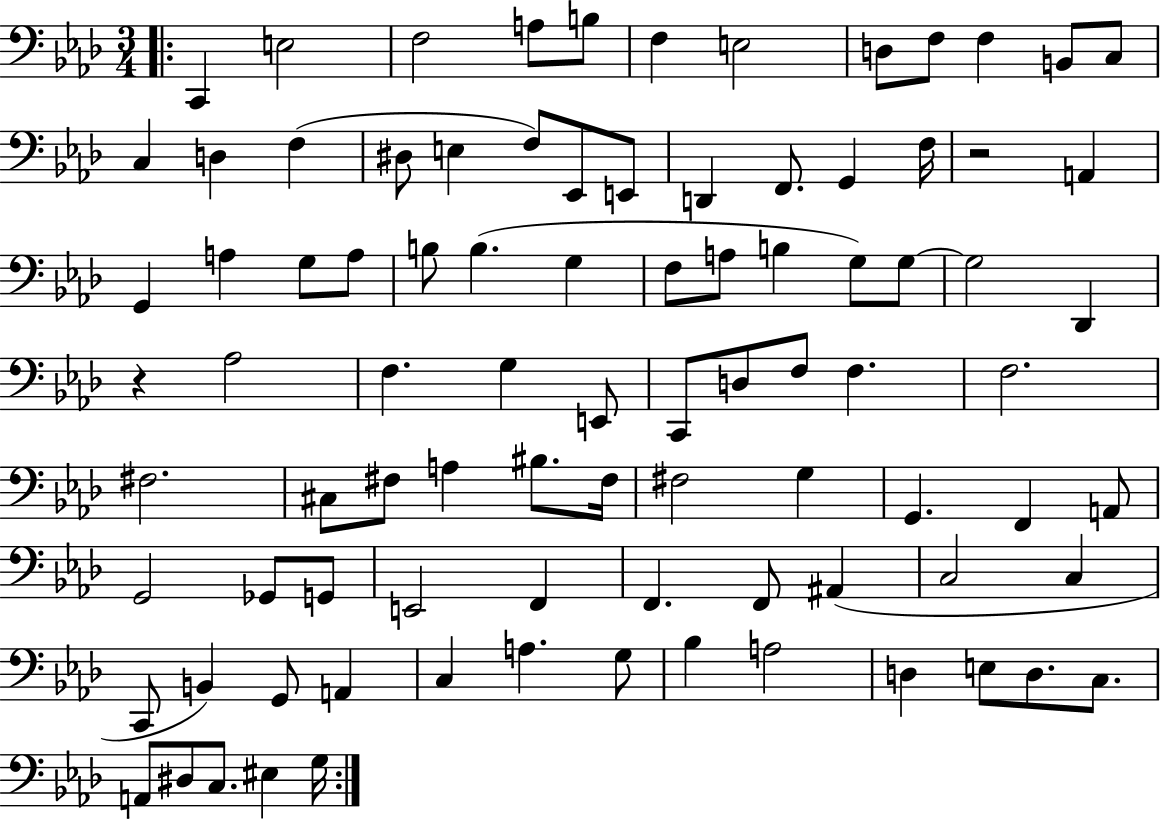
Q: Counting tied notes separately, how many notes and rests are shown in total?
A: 89